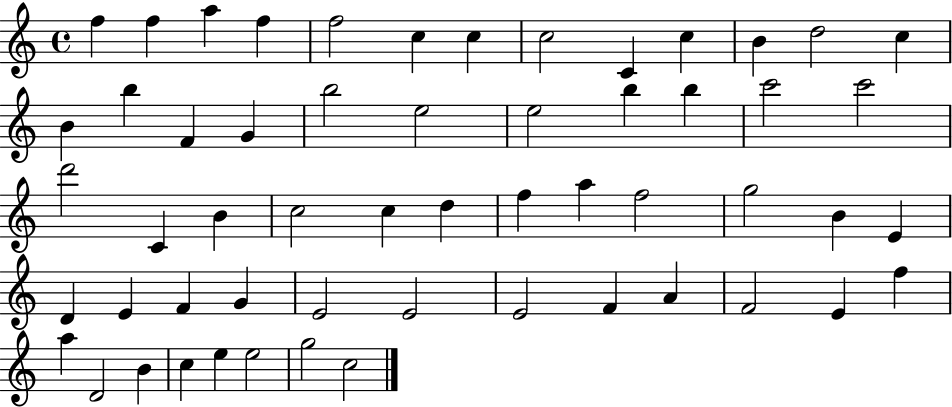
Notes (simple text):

F5/q F5/q A5/q F5/q F5/h C5/q C5/q C5/h C4/q C5/q B4/q D5/h C5/q B4/q B5/q F4/q G4/q B5/h E5/h E5/h B5/q B5/q C6/h C6/h D6/h C4/q B4/q C5/h C5/q D5/q F5/q A5/q F5/h G5/h B4/q E4/q D4/q E4/q F4/q G4/q E4/h E4/h E4/h F4/q A4/q F4/h E4/q F5/q A5/q D4/h B4/q C5/q E5/q E5/h G5/h C5/h